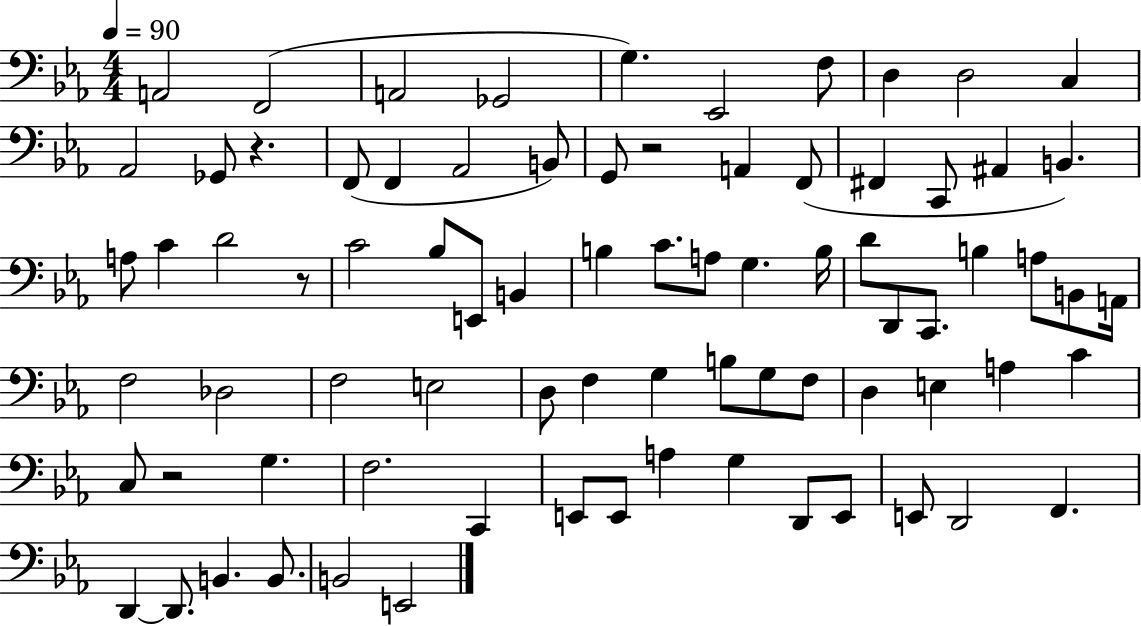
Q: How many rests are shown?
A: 4